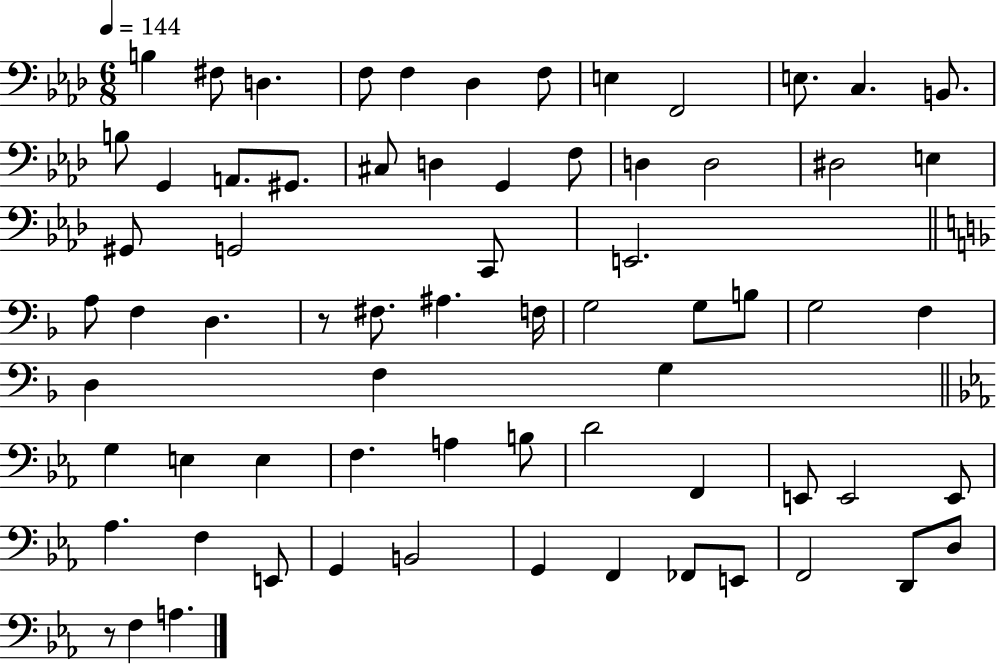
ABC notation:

X:1
T:
M:6/8
L:1/8
Q:1/4=144
K:Ab clef=bass
=B,2 ^F, =D,3 | F, F,2 D,2 F, | =E,2 F,,4 | =E,3/2 C,3 =B,,3/2 |
=B, G,,2 =A,,3/2 ^G,,3/2 | ^C, =D,2 G,,2 F, | =D,2 =D,4 | ^D,4 =E,2 |
^G,, =G,,4 C,, | =E,,6 ||
K:F clef=bass
A, F,2 D,3 | z ^F,3/2 ^A,3 =F,/2 | G,4 G, =B, | G,4 F,2 |
D,2 F,2 G,2 ||
K:Cm clef=bass
G,2 =E,2 =E,2 | F,3 =A,2 =B, | D4 F,,2 | =E,, =E,,4 =E,, |
A,3 F,2 =E,, | G,,2 =B,,4 | G,,2 F,,2 _F,, =E,, | F,,4 D,, D, |
z F,2 =A,3 |]